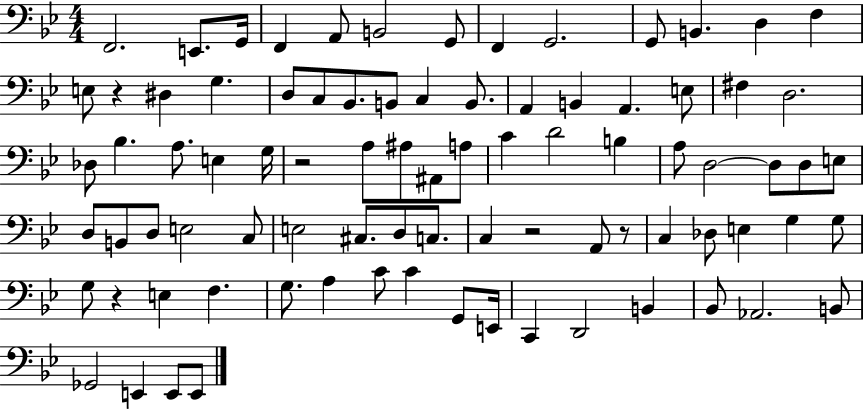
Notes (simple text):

F2/h. E2/e. G2/s F2/q A2/e B2/h G2/e F2/q G2/h. G2/e B2/q. D3/q F3/q E3/e R/q D#3/q G3/q. D3/e C3/e Bb2/e. B2/e C3/q B2/e. A2/q B2/q A2/q. E3/e F#3/q D3/h. Db3/e Bb3/q. A3/e. E3/q G3/s R/h A3/e A#3/e A#2/e A3/e C4/q D4/h B3/q A3/e D3/h D3/e D3/e E3/e D3/e B2/e D3/e E3/h C3/e E3/h C#3/e. D3/e C3/e. C3/q R/h A2/e R/e C3/q Db3/e E3/q G3/q G3/e G3/e R/q E3/q F3/q. G3/e. A3/q C4/e C4/q G2/e E2/s C2/q D2/h B2/q Bb2/e Ab2/h. B2/e Gb2/h E2/q E2/e E2/e